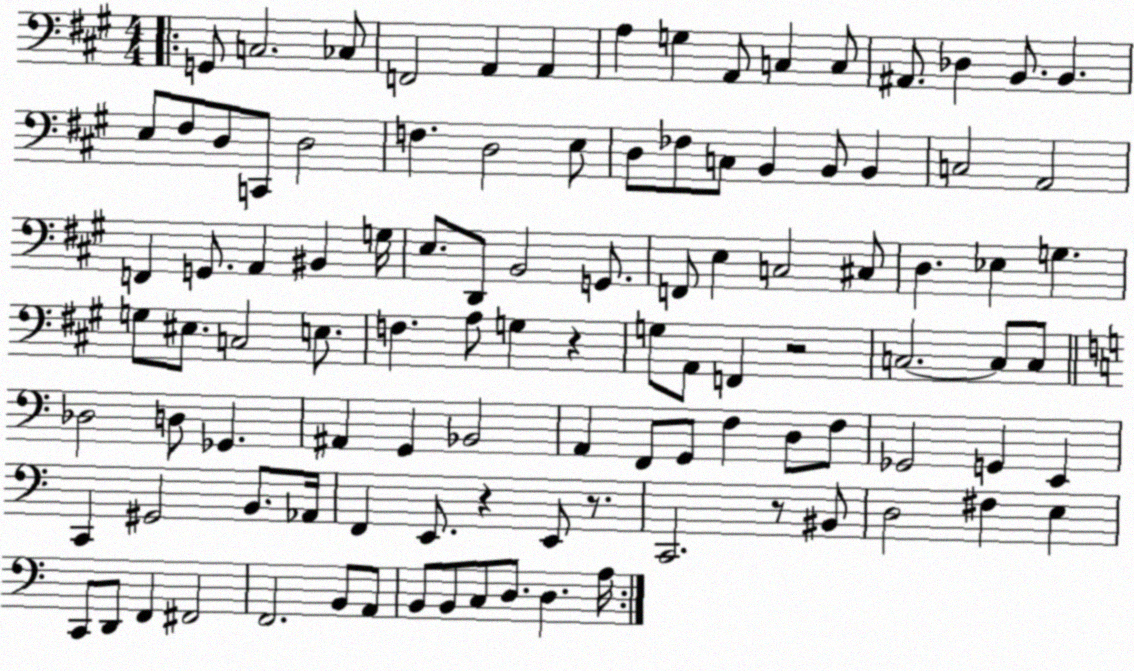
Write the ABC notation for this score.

X:1
T:
M:4/4
L:1/8
K:A clef=bass
|: =G,, =C,6 _C, | =F,,4 A,,2 A,,2 | A,2 =G,2 A,, =C,2 =C, | ^A,,3/2 _D,2 B,,3/2 B,,3 |
E, F, D, =C,, D,4 | =F,3 D,4 E, | D, _F, =C, B,,2 B,, B,,2 | =C,4 A,,4 |
=F,,2 =G,,3/2 A,,2 ^B,,2 =G,/2 | E,3/2 D,, B,,4 =G,,3/2 | =F,, E,2 =C,4 ^C, | D,3 _E,2 =G,3 |
=G, ^E,3/2 =C,4 =E,3/2 | =F,3 A, =G,2 z2 | =G, A,, =F,,2 z4 | =C,6- =C, =C, ||
K:Am clef=bass
_D,4 =D, _G,,3 | ^A,,2 G,,2 _B,,4 | A,,2 F,, G,, F,2 D, F, | _G,,4 =G,,2 E,,2 |
C,,2 ^G,,4 B,,3/2 _A,,/2 | F,,2 E,,3/2 z2 E,, z3/2 | C,,6 z ^B,, | D,4 ^F,2 E,2 |
C,, D,, F,,2 ^F,,4 | F,,6 B,, A,, | B,, B,, C, D,3/2 D,3 A,/2 :|